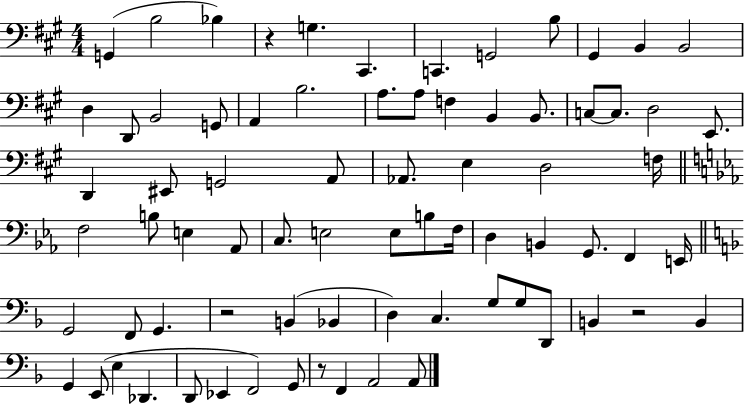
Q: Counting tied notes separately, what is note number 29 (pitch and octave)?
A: G2